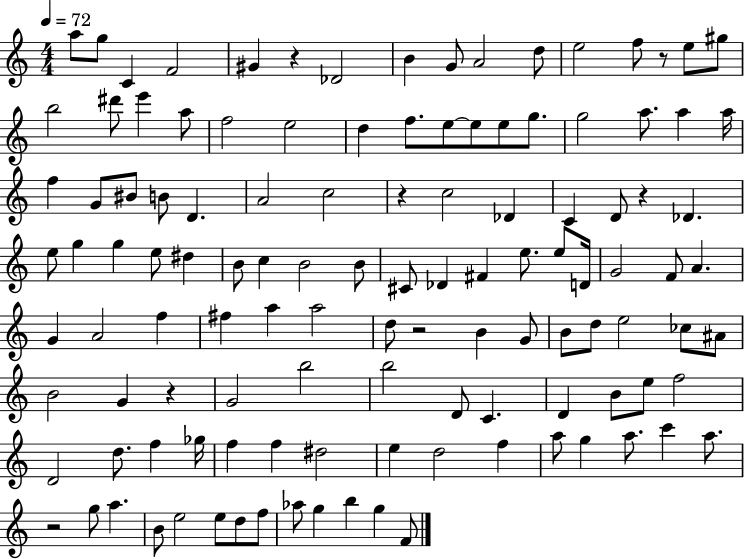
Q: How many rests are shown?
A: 7